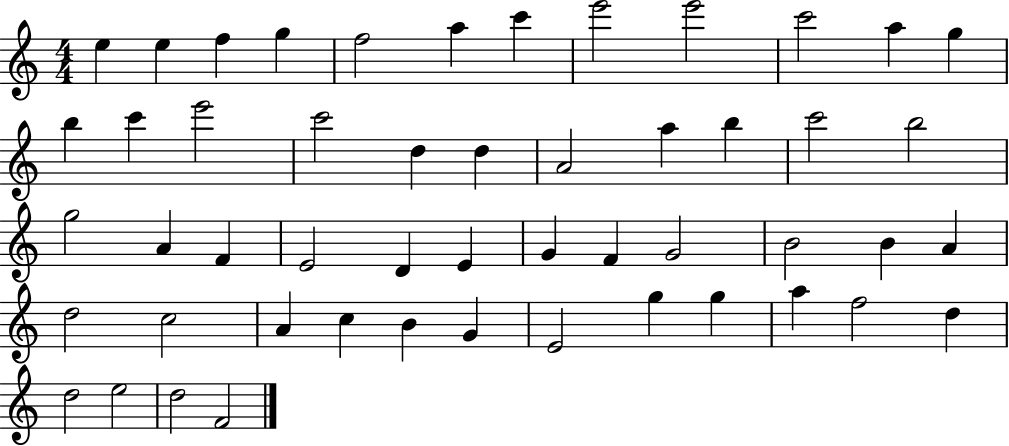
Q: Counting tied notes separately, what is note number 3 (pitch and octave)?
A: F5